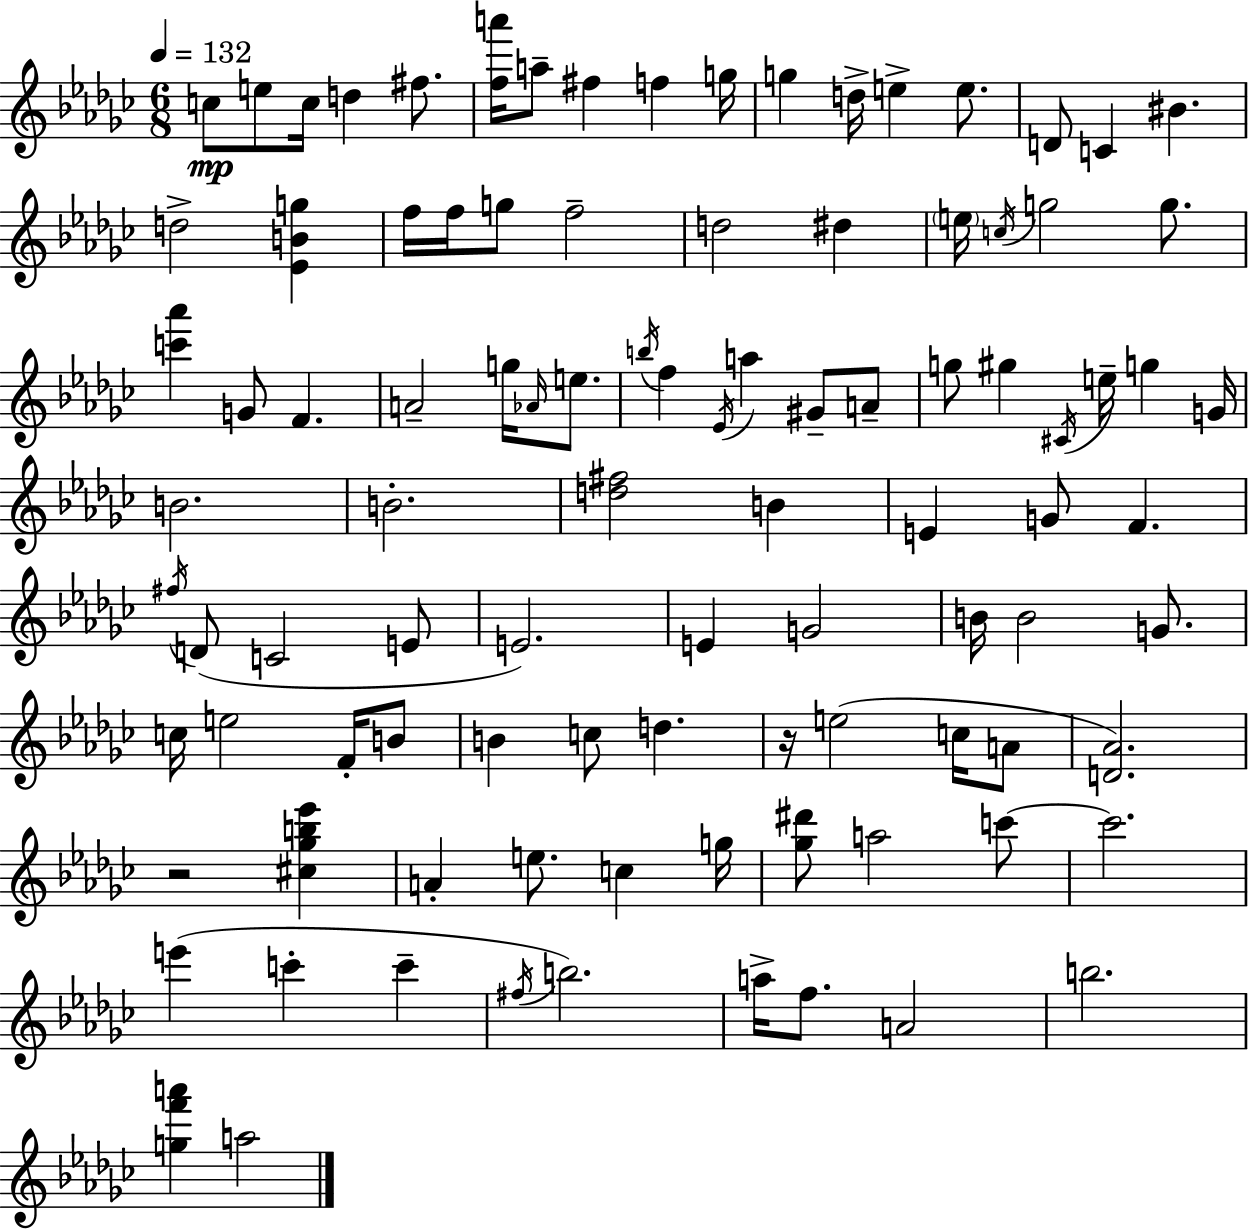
{
  \clef treble
  \numericTimeSignature
  \time 6/8
  \key ees \minor
  \tempo 4 = 132
  c''8\mp e''8 c''16 d''4 fis''8. | <f'' a'''>16 a''8-- fis''4 f''4 g''16 | g''4 d''16-> e''4-> e''8. | d'8 c'4 bis'4. | \break d''2-> <ees' b' g''>4 | f''16 f''16 g''8 f''2-- | d''2 dis''4 | \parenthesize e''16 \acciaccatura { c''16 } g''2 g''8. | \break <c''' aes'''>4 g'8 f'4. | a'2-- g''16 \grace { aes'16 } e''8. | \acciaccatura { b''16 } f''4 \acciaccatura { ees'16 } a''4 gis'8-- a'8-- | g''8 gis''4 \acciaccatura { cis'16 } e''16-- g''4 g'16 | \break b'2. | b'2.-. | <d'' fis''>2 b'4 | e'4 g'8 f'4. | \break \acciaccatura { fis''16 } d'8( c'2 e'8 | e'2.) | e'4 g'2 | b'16 b'2 g'8. | \break c''16 e''2 f'16-. b'8 | b'4 c''8 d''4. | r16 e''2( c''16 a'8 | <d' aes'>2.) | \break r2 <cis'' ges'' b'' ees'''>4 | a'4-. e''8. c''4 g''16 | <ges'' dis'''>8 a''2 c'''8~ | c'''2. | \break e'''4( c'''4-. c'''4-- | \acciaccatura { fis''16 } b''2.) | a''16-> f''8. a'2 | b''2. | \break <g'' f''' a'''>4 a''2 | \bar "|."
}